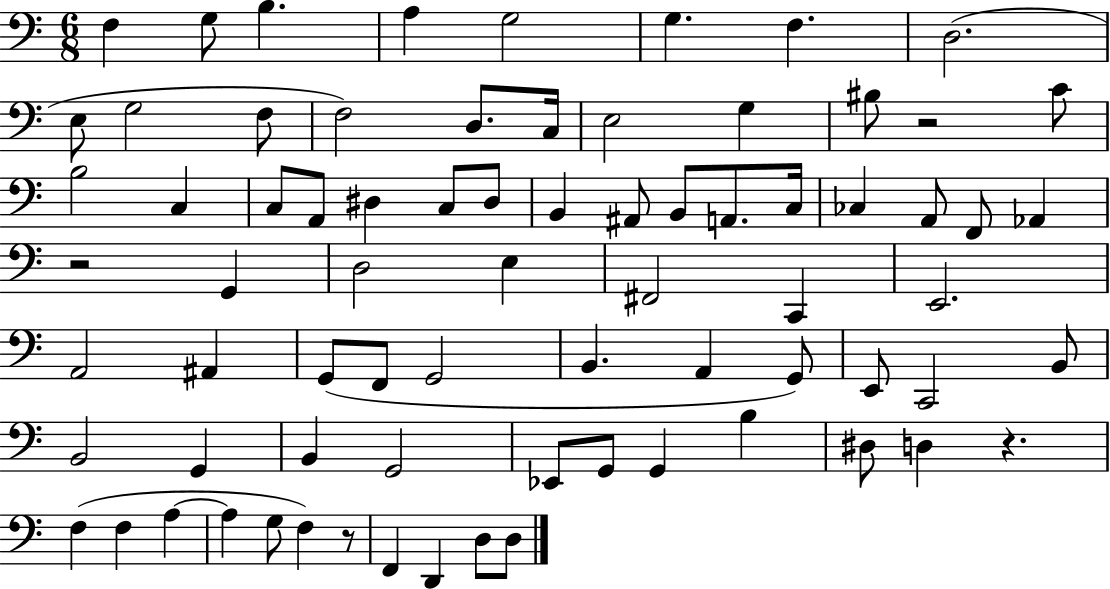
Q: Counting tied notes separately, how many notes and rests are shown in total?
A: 75